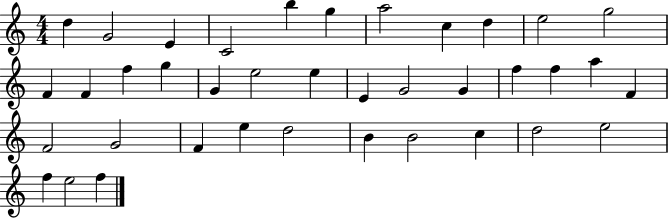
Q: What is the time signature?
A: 4/4